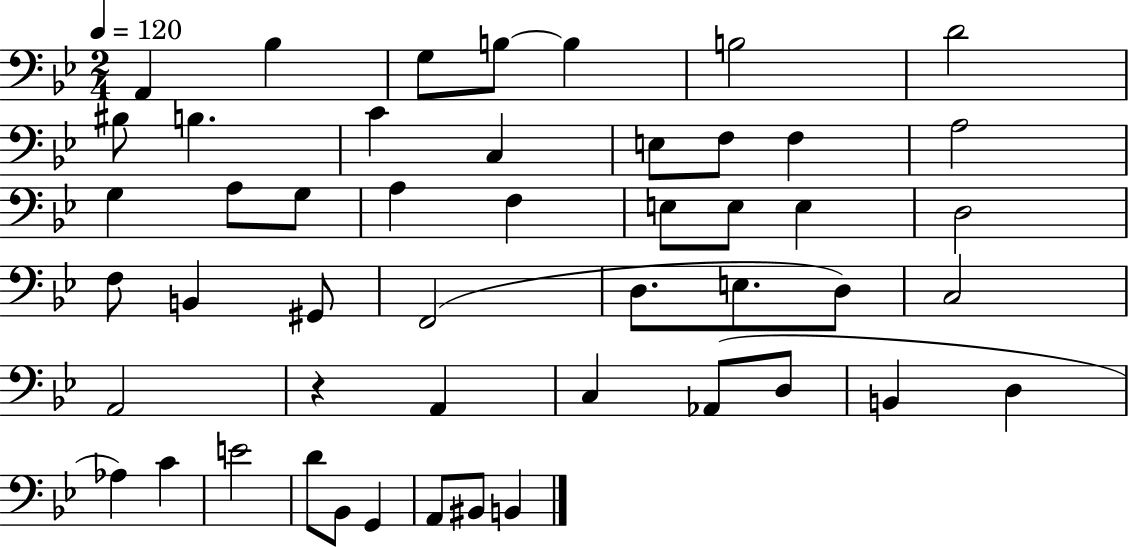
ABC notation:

X:1
T:
M:2/4
L:1/8
Q:1/4=120
K:Bb clef=bass
A,,2 B,2 | G, =B,- =B,2 | =B,4 | D4 |
^B, =B,3 | C2 C,2 | =E, F, F,2 | A,4 |
G,2 A, G, | A,2 F,2 | =E, =E, =E,2 | D,4 |
F, =B,,2 ^G,, | (F,,4 | D,3/2 =E,3/2 D,) | C,4 |
A,,4 | z2 A,,2 | C,2 (_A,, D, | =B,,2 D,2 |
_A,2) C2 | =E4 | D B,, G,,2 | A,, ^B,, =B,,2 |]